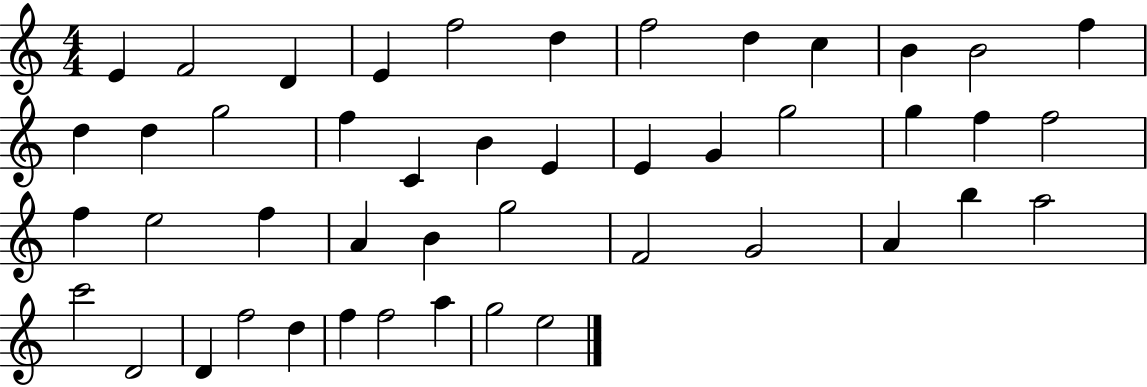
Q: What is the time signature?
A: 4/4